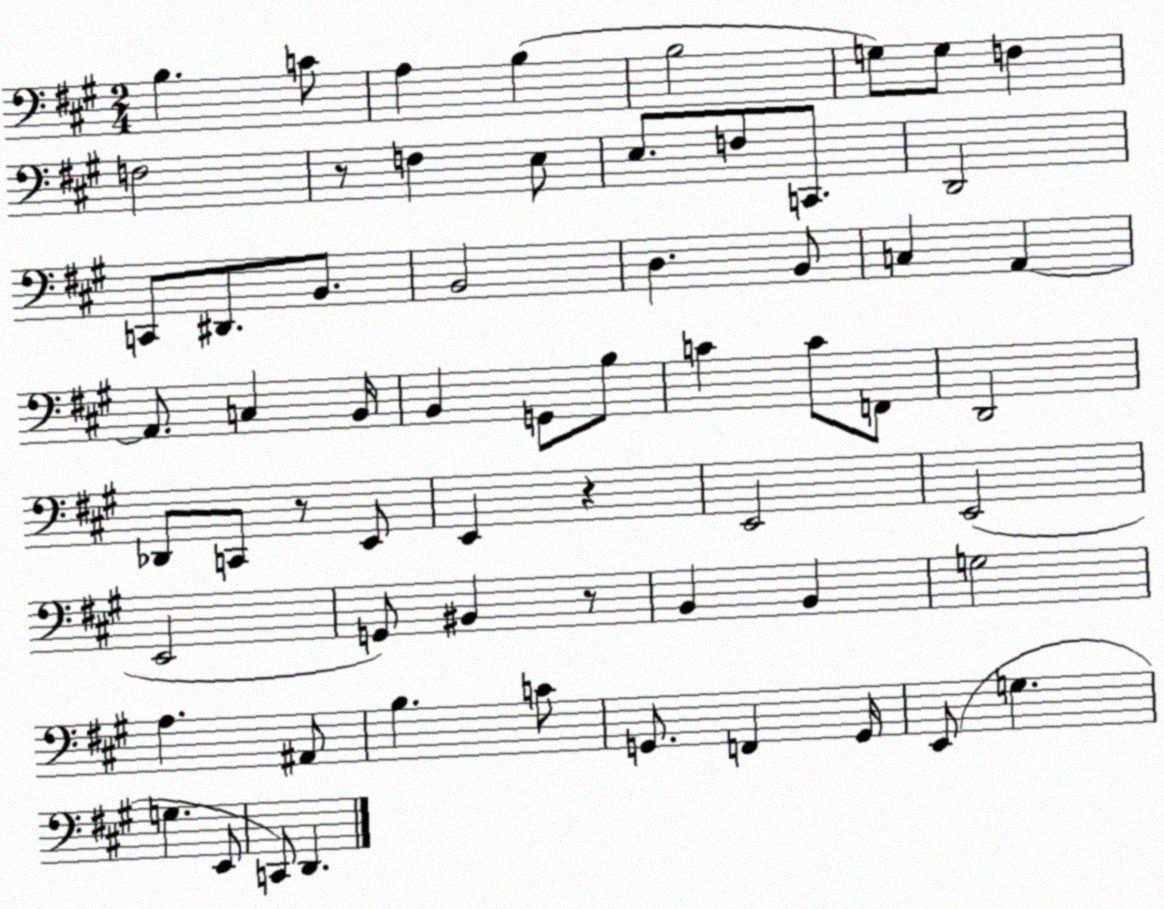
X:1
T:
M:2/4
L:1/8
K:A clef=bass
B,3 =C | A,2 (B,2 | B,4 | =G,) =G, =F,2 |
=F,4 | z =F,2 E, | E,3/2 =F, =C,,3/2 | D,,4 |
=C,, ^D,,3/2 B,,3/2 | B,,4 | D,3 B,, | =C,2 A,,2- |
A,,3/2 =C,2 B,,/2 | B,,2 =G,, B, | =C2 =C =F,, | D,,4 |
_D,, =C,, z E,, | E,,2 z2 | E,,4 | (E,,4 |
E,,4 | =G,,) ^B,,2 z | B,,2 B,,2 | =G,4 |
A,3 ^A,, | B,3 =C | =G,,3/2 =F,,2 =G,,/2 | (E,, =G,3 |
=G,3 E,, | =C,,) D,,3 |]